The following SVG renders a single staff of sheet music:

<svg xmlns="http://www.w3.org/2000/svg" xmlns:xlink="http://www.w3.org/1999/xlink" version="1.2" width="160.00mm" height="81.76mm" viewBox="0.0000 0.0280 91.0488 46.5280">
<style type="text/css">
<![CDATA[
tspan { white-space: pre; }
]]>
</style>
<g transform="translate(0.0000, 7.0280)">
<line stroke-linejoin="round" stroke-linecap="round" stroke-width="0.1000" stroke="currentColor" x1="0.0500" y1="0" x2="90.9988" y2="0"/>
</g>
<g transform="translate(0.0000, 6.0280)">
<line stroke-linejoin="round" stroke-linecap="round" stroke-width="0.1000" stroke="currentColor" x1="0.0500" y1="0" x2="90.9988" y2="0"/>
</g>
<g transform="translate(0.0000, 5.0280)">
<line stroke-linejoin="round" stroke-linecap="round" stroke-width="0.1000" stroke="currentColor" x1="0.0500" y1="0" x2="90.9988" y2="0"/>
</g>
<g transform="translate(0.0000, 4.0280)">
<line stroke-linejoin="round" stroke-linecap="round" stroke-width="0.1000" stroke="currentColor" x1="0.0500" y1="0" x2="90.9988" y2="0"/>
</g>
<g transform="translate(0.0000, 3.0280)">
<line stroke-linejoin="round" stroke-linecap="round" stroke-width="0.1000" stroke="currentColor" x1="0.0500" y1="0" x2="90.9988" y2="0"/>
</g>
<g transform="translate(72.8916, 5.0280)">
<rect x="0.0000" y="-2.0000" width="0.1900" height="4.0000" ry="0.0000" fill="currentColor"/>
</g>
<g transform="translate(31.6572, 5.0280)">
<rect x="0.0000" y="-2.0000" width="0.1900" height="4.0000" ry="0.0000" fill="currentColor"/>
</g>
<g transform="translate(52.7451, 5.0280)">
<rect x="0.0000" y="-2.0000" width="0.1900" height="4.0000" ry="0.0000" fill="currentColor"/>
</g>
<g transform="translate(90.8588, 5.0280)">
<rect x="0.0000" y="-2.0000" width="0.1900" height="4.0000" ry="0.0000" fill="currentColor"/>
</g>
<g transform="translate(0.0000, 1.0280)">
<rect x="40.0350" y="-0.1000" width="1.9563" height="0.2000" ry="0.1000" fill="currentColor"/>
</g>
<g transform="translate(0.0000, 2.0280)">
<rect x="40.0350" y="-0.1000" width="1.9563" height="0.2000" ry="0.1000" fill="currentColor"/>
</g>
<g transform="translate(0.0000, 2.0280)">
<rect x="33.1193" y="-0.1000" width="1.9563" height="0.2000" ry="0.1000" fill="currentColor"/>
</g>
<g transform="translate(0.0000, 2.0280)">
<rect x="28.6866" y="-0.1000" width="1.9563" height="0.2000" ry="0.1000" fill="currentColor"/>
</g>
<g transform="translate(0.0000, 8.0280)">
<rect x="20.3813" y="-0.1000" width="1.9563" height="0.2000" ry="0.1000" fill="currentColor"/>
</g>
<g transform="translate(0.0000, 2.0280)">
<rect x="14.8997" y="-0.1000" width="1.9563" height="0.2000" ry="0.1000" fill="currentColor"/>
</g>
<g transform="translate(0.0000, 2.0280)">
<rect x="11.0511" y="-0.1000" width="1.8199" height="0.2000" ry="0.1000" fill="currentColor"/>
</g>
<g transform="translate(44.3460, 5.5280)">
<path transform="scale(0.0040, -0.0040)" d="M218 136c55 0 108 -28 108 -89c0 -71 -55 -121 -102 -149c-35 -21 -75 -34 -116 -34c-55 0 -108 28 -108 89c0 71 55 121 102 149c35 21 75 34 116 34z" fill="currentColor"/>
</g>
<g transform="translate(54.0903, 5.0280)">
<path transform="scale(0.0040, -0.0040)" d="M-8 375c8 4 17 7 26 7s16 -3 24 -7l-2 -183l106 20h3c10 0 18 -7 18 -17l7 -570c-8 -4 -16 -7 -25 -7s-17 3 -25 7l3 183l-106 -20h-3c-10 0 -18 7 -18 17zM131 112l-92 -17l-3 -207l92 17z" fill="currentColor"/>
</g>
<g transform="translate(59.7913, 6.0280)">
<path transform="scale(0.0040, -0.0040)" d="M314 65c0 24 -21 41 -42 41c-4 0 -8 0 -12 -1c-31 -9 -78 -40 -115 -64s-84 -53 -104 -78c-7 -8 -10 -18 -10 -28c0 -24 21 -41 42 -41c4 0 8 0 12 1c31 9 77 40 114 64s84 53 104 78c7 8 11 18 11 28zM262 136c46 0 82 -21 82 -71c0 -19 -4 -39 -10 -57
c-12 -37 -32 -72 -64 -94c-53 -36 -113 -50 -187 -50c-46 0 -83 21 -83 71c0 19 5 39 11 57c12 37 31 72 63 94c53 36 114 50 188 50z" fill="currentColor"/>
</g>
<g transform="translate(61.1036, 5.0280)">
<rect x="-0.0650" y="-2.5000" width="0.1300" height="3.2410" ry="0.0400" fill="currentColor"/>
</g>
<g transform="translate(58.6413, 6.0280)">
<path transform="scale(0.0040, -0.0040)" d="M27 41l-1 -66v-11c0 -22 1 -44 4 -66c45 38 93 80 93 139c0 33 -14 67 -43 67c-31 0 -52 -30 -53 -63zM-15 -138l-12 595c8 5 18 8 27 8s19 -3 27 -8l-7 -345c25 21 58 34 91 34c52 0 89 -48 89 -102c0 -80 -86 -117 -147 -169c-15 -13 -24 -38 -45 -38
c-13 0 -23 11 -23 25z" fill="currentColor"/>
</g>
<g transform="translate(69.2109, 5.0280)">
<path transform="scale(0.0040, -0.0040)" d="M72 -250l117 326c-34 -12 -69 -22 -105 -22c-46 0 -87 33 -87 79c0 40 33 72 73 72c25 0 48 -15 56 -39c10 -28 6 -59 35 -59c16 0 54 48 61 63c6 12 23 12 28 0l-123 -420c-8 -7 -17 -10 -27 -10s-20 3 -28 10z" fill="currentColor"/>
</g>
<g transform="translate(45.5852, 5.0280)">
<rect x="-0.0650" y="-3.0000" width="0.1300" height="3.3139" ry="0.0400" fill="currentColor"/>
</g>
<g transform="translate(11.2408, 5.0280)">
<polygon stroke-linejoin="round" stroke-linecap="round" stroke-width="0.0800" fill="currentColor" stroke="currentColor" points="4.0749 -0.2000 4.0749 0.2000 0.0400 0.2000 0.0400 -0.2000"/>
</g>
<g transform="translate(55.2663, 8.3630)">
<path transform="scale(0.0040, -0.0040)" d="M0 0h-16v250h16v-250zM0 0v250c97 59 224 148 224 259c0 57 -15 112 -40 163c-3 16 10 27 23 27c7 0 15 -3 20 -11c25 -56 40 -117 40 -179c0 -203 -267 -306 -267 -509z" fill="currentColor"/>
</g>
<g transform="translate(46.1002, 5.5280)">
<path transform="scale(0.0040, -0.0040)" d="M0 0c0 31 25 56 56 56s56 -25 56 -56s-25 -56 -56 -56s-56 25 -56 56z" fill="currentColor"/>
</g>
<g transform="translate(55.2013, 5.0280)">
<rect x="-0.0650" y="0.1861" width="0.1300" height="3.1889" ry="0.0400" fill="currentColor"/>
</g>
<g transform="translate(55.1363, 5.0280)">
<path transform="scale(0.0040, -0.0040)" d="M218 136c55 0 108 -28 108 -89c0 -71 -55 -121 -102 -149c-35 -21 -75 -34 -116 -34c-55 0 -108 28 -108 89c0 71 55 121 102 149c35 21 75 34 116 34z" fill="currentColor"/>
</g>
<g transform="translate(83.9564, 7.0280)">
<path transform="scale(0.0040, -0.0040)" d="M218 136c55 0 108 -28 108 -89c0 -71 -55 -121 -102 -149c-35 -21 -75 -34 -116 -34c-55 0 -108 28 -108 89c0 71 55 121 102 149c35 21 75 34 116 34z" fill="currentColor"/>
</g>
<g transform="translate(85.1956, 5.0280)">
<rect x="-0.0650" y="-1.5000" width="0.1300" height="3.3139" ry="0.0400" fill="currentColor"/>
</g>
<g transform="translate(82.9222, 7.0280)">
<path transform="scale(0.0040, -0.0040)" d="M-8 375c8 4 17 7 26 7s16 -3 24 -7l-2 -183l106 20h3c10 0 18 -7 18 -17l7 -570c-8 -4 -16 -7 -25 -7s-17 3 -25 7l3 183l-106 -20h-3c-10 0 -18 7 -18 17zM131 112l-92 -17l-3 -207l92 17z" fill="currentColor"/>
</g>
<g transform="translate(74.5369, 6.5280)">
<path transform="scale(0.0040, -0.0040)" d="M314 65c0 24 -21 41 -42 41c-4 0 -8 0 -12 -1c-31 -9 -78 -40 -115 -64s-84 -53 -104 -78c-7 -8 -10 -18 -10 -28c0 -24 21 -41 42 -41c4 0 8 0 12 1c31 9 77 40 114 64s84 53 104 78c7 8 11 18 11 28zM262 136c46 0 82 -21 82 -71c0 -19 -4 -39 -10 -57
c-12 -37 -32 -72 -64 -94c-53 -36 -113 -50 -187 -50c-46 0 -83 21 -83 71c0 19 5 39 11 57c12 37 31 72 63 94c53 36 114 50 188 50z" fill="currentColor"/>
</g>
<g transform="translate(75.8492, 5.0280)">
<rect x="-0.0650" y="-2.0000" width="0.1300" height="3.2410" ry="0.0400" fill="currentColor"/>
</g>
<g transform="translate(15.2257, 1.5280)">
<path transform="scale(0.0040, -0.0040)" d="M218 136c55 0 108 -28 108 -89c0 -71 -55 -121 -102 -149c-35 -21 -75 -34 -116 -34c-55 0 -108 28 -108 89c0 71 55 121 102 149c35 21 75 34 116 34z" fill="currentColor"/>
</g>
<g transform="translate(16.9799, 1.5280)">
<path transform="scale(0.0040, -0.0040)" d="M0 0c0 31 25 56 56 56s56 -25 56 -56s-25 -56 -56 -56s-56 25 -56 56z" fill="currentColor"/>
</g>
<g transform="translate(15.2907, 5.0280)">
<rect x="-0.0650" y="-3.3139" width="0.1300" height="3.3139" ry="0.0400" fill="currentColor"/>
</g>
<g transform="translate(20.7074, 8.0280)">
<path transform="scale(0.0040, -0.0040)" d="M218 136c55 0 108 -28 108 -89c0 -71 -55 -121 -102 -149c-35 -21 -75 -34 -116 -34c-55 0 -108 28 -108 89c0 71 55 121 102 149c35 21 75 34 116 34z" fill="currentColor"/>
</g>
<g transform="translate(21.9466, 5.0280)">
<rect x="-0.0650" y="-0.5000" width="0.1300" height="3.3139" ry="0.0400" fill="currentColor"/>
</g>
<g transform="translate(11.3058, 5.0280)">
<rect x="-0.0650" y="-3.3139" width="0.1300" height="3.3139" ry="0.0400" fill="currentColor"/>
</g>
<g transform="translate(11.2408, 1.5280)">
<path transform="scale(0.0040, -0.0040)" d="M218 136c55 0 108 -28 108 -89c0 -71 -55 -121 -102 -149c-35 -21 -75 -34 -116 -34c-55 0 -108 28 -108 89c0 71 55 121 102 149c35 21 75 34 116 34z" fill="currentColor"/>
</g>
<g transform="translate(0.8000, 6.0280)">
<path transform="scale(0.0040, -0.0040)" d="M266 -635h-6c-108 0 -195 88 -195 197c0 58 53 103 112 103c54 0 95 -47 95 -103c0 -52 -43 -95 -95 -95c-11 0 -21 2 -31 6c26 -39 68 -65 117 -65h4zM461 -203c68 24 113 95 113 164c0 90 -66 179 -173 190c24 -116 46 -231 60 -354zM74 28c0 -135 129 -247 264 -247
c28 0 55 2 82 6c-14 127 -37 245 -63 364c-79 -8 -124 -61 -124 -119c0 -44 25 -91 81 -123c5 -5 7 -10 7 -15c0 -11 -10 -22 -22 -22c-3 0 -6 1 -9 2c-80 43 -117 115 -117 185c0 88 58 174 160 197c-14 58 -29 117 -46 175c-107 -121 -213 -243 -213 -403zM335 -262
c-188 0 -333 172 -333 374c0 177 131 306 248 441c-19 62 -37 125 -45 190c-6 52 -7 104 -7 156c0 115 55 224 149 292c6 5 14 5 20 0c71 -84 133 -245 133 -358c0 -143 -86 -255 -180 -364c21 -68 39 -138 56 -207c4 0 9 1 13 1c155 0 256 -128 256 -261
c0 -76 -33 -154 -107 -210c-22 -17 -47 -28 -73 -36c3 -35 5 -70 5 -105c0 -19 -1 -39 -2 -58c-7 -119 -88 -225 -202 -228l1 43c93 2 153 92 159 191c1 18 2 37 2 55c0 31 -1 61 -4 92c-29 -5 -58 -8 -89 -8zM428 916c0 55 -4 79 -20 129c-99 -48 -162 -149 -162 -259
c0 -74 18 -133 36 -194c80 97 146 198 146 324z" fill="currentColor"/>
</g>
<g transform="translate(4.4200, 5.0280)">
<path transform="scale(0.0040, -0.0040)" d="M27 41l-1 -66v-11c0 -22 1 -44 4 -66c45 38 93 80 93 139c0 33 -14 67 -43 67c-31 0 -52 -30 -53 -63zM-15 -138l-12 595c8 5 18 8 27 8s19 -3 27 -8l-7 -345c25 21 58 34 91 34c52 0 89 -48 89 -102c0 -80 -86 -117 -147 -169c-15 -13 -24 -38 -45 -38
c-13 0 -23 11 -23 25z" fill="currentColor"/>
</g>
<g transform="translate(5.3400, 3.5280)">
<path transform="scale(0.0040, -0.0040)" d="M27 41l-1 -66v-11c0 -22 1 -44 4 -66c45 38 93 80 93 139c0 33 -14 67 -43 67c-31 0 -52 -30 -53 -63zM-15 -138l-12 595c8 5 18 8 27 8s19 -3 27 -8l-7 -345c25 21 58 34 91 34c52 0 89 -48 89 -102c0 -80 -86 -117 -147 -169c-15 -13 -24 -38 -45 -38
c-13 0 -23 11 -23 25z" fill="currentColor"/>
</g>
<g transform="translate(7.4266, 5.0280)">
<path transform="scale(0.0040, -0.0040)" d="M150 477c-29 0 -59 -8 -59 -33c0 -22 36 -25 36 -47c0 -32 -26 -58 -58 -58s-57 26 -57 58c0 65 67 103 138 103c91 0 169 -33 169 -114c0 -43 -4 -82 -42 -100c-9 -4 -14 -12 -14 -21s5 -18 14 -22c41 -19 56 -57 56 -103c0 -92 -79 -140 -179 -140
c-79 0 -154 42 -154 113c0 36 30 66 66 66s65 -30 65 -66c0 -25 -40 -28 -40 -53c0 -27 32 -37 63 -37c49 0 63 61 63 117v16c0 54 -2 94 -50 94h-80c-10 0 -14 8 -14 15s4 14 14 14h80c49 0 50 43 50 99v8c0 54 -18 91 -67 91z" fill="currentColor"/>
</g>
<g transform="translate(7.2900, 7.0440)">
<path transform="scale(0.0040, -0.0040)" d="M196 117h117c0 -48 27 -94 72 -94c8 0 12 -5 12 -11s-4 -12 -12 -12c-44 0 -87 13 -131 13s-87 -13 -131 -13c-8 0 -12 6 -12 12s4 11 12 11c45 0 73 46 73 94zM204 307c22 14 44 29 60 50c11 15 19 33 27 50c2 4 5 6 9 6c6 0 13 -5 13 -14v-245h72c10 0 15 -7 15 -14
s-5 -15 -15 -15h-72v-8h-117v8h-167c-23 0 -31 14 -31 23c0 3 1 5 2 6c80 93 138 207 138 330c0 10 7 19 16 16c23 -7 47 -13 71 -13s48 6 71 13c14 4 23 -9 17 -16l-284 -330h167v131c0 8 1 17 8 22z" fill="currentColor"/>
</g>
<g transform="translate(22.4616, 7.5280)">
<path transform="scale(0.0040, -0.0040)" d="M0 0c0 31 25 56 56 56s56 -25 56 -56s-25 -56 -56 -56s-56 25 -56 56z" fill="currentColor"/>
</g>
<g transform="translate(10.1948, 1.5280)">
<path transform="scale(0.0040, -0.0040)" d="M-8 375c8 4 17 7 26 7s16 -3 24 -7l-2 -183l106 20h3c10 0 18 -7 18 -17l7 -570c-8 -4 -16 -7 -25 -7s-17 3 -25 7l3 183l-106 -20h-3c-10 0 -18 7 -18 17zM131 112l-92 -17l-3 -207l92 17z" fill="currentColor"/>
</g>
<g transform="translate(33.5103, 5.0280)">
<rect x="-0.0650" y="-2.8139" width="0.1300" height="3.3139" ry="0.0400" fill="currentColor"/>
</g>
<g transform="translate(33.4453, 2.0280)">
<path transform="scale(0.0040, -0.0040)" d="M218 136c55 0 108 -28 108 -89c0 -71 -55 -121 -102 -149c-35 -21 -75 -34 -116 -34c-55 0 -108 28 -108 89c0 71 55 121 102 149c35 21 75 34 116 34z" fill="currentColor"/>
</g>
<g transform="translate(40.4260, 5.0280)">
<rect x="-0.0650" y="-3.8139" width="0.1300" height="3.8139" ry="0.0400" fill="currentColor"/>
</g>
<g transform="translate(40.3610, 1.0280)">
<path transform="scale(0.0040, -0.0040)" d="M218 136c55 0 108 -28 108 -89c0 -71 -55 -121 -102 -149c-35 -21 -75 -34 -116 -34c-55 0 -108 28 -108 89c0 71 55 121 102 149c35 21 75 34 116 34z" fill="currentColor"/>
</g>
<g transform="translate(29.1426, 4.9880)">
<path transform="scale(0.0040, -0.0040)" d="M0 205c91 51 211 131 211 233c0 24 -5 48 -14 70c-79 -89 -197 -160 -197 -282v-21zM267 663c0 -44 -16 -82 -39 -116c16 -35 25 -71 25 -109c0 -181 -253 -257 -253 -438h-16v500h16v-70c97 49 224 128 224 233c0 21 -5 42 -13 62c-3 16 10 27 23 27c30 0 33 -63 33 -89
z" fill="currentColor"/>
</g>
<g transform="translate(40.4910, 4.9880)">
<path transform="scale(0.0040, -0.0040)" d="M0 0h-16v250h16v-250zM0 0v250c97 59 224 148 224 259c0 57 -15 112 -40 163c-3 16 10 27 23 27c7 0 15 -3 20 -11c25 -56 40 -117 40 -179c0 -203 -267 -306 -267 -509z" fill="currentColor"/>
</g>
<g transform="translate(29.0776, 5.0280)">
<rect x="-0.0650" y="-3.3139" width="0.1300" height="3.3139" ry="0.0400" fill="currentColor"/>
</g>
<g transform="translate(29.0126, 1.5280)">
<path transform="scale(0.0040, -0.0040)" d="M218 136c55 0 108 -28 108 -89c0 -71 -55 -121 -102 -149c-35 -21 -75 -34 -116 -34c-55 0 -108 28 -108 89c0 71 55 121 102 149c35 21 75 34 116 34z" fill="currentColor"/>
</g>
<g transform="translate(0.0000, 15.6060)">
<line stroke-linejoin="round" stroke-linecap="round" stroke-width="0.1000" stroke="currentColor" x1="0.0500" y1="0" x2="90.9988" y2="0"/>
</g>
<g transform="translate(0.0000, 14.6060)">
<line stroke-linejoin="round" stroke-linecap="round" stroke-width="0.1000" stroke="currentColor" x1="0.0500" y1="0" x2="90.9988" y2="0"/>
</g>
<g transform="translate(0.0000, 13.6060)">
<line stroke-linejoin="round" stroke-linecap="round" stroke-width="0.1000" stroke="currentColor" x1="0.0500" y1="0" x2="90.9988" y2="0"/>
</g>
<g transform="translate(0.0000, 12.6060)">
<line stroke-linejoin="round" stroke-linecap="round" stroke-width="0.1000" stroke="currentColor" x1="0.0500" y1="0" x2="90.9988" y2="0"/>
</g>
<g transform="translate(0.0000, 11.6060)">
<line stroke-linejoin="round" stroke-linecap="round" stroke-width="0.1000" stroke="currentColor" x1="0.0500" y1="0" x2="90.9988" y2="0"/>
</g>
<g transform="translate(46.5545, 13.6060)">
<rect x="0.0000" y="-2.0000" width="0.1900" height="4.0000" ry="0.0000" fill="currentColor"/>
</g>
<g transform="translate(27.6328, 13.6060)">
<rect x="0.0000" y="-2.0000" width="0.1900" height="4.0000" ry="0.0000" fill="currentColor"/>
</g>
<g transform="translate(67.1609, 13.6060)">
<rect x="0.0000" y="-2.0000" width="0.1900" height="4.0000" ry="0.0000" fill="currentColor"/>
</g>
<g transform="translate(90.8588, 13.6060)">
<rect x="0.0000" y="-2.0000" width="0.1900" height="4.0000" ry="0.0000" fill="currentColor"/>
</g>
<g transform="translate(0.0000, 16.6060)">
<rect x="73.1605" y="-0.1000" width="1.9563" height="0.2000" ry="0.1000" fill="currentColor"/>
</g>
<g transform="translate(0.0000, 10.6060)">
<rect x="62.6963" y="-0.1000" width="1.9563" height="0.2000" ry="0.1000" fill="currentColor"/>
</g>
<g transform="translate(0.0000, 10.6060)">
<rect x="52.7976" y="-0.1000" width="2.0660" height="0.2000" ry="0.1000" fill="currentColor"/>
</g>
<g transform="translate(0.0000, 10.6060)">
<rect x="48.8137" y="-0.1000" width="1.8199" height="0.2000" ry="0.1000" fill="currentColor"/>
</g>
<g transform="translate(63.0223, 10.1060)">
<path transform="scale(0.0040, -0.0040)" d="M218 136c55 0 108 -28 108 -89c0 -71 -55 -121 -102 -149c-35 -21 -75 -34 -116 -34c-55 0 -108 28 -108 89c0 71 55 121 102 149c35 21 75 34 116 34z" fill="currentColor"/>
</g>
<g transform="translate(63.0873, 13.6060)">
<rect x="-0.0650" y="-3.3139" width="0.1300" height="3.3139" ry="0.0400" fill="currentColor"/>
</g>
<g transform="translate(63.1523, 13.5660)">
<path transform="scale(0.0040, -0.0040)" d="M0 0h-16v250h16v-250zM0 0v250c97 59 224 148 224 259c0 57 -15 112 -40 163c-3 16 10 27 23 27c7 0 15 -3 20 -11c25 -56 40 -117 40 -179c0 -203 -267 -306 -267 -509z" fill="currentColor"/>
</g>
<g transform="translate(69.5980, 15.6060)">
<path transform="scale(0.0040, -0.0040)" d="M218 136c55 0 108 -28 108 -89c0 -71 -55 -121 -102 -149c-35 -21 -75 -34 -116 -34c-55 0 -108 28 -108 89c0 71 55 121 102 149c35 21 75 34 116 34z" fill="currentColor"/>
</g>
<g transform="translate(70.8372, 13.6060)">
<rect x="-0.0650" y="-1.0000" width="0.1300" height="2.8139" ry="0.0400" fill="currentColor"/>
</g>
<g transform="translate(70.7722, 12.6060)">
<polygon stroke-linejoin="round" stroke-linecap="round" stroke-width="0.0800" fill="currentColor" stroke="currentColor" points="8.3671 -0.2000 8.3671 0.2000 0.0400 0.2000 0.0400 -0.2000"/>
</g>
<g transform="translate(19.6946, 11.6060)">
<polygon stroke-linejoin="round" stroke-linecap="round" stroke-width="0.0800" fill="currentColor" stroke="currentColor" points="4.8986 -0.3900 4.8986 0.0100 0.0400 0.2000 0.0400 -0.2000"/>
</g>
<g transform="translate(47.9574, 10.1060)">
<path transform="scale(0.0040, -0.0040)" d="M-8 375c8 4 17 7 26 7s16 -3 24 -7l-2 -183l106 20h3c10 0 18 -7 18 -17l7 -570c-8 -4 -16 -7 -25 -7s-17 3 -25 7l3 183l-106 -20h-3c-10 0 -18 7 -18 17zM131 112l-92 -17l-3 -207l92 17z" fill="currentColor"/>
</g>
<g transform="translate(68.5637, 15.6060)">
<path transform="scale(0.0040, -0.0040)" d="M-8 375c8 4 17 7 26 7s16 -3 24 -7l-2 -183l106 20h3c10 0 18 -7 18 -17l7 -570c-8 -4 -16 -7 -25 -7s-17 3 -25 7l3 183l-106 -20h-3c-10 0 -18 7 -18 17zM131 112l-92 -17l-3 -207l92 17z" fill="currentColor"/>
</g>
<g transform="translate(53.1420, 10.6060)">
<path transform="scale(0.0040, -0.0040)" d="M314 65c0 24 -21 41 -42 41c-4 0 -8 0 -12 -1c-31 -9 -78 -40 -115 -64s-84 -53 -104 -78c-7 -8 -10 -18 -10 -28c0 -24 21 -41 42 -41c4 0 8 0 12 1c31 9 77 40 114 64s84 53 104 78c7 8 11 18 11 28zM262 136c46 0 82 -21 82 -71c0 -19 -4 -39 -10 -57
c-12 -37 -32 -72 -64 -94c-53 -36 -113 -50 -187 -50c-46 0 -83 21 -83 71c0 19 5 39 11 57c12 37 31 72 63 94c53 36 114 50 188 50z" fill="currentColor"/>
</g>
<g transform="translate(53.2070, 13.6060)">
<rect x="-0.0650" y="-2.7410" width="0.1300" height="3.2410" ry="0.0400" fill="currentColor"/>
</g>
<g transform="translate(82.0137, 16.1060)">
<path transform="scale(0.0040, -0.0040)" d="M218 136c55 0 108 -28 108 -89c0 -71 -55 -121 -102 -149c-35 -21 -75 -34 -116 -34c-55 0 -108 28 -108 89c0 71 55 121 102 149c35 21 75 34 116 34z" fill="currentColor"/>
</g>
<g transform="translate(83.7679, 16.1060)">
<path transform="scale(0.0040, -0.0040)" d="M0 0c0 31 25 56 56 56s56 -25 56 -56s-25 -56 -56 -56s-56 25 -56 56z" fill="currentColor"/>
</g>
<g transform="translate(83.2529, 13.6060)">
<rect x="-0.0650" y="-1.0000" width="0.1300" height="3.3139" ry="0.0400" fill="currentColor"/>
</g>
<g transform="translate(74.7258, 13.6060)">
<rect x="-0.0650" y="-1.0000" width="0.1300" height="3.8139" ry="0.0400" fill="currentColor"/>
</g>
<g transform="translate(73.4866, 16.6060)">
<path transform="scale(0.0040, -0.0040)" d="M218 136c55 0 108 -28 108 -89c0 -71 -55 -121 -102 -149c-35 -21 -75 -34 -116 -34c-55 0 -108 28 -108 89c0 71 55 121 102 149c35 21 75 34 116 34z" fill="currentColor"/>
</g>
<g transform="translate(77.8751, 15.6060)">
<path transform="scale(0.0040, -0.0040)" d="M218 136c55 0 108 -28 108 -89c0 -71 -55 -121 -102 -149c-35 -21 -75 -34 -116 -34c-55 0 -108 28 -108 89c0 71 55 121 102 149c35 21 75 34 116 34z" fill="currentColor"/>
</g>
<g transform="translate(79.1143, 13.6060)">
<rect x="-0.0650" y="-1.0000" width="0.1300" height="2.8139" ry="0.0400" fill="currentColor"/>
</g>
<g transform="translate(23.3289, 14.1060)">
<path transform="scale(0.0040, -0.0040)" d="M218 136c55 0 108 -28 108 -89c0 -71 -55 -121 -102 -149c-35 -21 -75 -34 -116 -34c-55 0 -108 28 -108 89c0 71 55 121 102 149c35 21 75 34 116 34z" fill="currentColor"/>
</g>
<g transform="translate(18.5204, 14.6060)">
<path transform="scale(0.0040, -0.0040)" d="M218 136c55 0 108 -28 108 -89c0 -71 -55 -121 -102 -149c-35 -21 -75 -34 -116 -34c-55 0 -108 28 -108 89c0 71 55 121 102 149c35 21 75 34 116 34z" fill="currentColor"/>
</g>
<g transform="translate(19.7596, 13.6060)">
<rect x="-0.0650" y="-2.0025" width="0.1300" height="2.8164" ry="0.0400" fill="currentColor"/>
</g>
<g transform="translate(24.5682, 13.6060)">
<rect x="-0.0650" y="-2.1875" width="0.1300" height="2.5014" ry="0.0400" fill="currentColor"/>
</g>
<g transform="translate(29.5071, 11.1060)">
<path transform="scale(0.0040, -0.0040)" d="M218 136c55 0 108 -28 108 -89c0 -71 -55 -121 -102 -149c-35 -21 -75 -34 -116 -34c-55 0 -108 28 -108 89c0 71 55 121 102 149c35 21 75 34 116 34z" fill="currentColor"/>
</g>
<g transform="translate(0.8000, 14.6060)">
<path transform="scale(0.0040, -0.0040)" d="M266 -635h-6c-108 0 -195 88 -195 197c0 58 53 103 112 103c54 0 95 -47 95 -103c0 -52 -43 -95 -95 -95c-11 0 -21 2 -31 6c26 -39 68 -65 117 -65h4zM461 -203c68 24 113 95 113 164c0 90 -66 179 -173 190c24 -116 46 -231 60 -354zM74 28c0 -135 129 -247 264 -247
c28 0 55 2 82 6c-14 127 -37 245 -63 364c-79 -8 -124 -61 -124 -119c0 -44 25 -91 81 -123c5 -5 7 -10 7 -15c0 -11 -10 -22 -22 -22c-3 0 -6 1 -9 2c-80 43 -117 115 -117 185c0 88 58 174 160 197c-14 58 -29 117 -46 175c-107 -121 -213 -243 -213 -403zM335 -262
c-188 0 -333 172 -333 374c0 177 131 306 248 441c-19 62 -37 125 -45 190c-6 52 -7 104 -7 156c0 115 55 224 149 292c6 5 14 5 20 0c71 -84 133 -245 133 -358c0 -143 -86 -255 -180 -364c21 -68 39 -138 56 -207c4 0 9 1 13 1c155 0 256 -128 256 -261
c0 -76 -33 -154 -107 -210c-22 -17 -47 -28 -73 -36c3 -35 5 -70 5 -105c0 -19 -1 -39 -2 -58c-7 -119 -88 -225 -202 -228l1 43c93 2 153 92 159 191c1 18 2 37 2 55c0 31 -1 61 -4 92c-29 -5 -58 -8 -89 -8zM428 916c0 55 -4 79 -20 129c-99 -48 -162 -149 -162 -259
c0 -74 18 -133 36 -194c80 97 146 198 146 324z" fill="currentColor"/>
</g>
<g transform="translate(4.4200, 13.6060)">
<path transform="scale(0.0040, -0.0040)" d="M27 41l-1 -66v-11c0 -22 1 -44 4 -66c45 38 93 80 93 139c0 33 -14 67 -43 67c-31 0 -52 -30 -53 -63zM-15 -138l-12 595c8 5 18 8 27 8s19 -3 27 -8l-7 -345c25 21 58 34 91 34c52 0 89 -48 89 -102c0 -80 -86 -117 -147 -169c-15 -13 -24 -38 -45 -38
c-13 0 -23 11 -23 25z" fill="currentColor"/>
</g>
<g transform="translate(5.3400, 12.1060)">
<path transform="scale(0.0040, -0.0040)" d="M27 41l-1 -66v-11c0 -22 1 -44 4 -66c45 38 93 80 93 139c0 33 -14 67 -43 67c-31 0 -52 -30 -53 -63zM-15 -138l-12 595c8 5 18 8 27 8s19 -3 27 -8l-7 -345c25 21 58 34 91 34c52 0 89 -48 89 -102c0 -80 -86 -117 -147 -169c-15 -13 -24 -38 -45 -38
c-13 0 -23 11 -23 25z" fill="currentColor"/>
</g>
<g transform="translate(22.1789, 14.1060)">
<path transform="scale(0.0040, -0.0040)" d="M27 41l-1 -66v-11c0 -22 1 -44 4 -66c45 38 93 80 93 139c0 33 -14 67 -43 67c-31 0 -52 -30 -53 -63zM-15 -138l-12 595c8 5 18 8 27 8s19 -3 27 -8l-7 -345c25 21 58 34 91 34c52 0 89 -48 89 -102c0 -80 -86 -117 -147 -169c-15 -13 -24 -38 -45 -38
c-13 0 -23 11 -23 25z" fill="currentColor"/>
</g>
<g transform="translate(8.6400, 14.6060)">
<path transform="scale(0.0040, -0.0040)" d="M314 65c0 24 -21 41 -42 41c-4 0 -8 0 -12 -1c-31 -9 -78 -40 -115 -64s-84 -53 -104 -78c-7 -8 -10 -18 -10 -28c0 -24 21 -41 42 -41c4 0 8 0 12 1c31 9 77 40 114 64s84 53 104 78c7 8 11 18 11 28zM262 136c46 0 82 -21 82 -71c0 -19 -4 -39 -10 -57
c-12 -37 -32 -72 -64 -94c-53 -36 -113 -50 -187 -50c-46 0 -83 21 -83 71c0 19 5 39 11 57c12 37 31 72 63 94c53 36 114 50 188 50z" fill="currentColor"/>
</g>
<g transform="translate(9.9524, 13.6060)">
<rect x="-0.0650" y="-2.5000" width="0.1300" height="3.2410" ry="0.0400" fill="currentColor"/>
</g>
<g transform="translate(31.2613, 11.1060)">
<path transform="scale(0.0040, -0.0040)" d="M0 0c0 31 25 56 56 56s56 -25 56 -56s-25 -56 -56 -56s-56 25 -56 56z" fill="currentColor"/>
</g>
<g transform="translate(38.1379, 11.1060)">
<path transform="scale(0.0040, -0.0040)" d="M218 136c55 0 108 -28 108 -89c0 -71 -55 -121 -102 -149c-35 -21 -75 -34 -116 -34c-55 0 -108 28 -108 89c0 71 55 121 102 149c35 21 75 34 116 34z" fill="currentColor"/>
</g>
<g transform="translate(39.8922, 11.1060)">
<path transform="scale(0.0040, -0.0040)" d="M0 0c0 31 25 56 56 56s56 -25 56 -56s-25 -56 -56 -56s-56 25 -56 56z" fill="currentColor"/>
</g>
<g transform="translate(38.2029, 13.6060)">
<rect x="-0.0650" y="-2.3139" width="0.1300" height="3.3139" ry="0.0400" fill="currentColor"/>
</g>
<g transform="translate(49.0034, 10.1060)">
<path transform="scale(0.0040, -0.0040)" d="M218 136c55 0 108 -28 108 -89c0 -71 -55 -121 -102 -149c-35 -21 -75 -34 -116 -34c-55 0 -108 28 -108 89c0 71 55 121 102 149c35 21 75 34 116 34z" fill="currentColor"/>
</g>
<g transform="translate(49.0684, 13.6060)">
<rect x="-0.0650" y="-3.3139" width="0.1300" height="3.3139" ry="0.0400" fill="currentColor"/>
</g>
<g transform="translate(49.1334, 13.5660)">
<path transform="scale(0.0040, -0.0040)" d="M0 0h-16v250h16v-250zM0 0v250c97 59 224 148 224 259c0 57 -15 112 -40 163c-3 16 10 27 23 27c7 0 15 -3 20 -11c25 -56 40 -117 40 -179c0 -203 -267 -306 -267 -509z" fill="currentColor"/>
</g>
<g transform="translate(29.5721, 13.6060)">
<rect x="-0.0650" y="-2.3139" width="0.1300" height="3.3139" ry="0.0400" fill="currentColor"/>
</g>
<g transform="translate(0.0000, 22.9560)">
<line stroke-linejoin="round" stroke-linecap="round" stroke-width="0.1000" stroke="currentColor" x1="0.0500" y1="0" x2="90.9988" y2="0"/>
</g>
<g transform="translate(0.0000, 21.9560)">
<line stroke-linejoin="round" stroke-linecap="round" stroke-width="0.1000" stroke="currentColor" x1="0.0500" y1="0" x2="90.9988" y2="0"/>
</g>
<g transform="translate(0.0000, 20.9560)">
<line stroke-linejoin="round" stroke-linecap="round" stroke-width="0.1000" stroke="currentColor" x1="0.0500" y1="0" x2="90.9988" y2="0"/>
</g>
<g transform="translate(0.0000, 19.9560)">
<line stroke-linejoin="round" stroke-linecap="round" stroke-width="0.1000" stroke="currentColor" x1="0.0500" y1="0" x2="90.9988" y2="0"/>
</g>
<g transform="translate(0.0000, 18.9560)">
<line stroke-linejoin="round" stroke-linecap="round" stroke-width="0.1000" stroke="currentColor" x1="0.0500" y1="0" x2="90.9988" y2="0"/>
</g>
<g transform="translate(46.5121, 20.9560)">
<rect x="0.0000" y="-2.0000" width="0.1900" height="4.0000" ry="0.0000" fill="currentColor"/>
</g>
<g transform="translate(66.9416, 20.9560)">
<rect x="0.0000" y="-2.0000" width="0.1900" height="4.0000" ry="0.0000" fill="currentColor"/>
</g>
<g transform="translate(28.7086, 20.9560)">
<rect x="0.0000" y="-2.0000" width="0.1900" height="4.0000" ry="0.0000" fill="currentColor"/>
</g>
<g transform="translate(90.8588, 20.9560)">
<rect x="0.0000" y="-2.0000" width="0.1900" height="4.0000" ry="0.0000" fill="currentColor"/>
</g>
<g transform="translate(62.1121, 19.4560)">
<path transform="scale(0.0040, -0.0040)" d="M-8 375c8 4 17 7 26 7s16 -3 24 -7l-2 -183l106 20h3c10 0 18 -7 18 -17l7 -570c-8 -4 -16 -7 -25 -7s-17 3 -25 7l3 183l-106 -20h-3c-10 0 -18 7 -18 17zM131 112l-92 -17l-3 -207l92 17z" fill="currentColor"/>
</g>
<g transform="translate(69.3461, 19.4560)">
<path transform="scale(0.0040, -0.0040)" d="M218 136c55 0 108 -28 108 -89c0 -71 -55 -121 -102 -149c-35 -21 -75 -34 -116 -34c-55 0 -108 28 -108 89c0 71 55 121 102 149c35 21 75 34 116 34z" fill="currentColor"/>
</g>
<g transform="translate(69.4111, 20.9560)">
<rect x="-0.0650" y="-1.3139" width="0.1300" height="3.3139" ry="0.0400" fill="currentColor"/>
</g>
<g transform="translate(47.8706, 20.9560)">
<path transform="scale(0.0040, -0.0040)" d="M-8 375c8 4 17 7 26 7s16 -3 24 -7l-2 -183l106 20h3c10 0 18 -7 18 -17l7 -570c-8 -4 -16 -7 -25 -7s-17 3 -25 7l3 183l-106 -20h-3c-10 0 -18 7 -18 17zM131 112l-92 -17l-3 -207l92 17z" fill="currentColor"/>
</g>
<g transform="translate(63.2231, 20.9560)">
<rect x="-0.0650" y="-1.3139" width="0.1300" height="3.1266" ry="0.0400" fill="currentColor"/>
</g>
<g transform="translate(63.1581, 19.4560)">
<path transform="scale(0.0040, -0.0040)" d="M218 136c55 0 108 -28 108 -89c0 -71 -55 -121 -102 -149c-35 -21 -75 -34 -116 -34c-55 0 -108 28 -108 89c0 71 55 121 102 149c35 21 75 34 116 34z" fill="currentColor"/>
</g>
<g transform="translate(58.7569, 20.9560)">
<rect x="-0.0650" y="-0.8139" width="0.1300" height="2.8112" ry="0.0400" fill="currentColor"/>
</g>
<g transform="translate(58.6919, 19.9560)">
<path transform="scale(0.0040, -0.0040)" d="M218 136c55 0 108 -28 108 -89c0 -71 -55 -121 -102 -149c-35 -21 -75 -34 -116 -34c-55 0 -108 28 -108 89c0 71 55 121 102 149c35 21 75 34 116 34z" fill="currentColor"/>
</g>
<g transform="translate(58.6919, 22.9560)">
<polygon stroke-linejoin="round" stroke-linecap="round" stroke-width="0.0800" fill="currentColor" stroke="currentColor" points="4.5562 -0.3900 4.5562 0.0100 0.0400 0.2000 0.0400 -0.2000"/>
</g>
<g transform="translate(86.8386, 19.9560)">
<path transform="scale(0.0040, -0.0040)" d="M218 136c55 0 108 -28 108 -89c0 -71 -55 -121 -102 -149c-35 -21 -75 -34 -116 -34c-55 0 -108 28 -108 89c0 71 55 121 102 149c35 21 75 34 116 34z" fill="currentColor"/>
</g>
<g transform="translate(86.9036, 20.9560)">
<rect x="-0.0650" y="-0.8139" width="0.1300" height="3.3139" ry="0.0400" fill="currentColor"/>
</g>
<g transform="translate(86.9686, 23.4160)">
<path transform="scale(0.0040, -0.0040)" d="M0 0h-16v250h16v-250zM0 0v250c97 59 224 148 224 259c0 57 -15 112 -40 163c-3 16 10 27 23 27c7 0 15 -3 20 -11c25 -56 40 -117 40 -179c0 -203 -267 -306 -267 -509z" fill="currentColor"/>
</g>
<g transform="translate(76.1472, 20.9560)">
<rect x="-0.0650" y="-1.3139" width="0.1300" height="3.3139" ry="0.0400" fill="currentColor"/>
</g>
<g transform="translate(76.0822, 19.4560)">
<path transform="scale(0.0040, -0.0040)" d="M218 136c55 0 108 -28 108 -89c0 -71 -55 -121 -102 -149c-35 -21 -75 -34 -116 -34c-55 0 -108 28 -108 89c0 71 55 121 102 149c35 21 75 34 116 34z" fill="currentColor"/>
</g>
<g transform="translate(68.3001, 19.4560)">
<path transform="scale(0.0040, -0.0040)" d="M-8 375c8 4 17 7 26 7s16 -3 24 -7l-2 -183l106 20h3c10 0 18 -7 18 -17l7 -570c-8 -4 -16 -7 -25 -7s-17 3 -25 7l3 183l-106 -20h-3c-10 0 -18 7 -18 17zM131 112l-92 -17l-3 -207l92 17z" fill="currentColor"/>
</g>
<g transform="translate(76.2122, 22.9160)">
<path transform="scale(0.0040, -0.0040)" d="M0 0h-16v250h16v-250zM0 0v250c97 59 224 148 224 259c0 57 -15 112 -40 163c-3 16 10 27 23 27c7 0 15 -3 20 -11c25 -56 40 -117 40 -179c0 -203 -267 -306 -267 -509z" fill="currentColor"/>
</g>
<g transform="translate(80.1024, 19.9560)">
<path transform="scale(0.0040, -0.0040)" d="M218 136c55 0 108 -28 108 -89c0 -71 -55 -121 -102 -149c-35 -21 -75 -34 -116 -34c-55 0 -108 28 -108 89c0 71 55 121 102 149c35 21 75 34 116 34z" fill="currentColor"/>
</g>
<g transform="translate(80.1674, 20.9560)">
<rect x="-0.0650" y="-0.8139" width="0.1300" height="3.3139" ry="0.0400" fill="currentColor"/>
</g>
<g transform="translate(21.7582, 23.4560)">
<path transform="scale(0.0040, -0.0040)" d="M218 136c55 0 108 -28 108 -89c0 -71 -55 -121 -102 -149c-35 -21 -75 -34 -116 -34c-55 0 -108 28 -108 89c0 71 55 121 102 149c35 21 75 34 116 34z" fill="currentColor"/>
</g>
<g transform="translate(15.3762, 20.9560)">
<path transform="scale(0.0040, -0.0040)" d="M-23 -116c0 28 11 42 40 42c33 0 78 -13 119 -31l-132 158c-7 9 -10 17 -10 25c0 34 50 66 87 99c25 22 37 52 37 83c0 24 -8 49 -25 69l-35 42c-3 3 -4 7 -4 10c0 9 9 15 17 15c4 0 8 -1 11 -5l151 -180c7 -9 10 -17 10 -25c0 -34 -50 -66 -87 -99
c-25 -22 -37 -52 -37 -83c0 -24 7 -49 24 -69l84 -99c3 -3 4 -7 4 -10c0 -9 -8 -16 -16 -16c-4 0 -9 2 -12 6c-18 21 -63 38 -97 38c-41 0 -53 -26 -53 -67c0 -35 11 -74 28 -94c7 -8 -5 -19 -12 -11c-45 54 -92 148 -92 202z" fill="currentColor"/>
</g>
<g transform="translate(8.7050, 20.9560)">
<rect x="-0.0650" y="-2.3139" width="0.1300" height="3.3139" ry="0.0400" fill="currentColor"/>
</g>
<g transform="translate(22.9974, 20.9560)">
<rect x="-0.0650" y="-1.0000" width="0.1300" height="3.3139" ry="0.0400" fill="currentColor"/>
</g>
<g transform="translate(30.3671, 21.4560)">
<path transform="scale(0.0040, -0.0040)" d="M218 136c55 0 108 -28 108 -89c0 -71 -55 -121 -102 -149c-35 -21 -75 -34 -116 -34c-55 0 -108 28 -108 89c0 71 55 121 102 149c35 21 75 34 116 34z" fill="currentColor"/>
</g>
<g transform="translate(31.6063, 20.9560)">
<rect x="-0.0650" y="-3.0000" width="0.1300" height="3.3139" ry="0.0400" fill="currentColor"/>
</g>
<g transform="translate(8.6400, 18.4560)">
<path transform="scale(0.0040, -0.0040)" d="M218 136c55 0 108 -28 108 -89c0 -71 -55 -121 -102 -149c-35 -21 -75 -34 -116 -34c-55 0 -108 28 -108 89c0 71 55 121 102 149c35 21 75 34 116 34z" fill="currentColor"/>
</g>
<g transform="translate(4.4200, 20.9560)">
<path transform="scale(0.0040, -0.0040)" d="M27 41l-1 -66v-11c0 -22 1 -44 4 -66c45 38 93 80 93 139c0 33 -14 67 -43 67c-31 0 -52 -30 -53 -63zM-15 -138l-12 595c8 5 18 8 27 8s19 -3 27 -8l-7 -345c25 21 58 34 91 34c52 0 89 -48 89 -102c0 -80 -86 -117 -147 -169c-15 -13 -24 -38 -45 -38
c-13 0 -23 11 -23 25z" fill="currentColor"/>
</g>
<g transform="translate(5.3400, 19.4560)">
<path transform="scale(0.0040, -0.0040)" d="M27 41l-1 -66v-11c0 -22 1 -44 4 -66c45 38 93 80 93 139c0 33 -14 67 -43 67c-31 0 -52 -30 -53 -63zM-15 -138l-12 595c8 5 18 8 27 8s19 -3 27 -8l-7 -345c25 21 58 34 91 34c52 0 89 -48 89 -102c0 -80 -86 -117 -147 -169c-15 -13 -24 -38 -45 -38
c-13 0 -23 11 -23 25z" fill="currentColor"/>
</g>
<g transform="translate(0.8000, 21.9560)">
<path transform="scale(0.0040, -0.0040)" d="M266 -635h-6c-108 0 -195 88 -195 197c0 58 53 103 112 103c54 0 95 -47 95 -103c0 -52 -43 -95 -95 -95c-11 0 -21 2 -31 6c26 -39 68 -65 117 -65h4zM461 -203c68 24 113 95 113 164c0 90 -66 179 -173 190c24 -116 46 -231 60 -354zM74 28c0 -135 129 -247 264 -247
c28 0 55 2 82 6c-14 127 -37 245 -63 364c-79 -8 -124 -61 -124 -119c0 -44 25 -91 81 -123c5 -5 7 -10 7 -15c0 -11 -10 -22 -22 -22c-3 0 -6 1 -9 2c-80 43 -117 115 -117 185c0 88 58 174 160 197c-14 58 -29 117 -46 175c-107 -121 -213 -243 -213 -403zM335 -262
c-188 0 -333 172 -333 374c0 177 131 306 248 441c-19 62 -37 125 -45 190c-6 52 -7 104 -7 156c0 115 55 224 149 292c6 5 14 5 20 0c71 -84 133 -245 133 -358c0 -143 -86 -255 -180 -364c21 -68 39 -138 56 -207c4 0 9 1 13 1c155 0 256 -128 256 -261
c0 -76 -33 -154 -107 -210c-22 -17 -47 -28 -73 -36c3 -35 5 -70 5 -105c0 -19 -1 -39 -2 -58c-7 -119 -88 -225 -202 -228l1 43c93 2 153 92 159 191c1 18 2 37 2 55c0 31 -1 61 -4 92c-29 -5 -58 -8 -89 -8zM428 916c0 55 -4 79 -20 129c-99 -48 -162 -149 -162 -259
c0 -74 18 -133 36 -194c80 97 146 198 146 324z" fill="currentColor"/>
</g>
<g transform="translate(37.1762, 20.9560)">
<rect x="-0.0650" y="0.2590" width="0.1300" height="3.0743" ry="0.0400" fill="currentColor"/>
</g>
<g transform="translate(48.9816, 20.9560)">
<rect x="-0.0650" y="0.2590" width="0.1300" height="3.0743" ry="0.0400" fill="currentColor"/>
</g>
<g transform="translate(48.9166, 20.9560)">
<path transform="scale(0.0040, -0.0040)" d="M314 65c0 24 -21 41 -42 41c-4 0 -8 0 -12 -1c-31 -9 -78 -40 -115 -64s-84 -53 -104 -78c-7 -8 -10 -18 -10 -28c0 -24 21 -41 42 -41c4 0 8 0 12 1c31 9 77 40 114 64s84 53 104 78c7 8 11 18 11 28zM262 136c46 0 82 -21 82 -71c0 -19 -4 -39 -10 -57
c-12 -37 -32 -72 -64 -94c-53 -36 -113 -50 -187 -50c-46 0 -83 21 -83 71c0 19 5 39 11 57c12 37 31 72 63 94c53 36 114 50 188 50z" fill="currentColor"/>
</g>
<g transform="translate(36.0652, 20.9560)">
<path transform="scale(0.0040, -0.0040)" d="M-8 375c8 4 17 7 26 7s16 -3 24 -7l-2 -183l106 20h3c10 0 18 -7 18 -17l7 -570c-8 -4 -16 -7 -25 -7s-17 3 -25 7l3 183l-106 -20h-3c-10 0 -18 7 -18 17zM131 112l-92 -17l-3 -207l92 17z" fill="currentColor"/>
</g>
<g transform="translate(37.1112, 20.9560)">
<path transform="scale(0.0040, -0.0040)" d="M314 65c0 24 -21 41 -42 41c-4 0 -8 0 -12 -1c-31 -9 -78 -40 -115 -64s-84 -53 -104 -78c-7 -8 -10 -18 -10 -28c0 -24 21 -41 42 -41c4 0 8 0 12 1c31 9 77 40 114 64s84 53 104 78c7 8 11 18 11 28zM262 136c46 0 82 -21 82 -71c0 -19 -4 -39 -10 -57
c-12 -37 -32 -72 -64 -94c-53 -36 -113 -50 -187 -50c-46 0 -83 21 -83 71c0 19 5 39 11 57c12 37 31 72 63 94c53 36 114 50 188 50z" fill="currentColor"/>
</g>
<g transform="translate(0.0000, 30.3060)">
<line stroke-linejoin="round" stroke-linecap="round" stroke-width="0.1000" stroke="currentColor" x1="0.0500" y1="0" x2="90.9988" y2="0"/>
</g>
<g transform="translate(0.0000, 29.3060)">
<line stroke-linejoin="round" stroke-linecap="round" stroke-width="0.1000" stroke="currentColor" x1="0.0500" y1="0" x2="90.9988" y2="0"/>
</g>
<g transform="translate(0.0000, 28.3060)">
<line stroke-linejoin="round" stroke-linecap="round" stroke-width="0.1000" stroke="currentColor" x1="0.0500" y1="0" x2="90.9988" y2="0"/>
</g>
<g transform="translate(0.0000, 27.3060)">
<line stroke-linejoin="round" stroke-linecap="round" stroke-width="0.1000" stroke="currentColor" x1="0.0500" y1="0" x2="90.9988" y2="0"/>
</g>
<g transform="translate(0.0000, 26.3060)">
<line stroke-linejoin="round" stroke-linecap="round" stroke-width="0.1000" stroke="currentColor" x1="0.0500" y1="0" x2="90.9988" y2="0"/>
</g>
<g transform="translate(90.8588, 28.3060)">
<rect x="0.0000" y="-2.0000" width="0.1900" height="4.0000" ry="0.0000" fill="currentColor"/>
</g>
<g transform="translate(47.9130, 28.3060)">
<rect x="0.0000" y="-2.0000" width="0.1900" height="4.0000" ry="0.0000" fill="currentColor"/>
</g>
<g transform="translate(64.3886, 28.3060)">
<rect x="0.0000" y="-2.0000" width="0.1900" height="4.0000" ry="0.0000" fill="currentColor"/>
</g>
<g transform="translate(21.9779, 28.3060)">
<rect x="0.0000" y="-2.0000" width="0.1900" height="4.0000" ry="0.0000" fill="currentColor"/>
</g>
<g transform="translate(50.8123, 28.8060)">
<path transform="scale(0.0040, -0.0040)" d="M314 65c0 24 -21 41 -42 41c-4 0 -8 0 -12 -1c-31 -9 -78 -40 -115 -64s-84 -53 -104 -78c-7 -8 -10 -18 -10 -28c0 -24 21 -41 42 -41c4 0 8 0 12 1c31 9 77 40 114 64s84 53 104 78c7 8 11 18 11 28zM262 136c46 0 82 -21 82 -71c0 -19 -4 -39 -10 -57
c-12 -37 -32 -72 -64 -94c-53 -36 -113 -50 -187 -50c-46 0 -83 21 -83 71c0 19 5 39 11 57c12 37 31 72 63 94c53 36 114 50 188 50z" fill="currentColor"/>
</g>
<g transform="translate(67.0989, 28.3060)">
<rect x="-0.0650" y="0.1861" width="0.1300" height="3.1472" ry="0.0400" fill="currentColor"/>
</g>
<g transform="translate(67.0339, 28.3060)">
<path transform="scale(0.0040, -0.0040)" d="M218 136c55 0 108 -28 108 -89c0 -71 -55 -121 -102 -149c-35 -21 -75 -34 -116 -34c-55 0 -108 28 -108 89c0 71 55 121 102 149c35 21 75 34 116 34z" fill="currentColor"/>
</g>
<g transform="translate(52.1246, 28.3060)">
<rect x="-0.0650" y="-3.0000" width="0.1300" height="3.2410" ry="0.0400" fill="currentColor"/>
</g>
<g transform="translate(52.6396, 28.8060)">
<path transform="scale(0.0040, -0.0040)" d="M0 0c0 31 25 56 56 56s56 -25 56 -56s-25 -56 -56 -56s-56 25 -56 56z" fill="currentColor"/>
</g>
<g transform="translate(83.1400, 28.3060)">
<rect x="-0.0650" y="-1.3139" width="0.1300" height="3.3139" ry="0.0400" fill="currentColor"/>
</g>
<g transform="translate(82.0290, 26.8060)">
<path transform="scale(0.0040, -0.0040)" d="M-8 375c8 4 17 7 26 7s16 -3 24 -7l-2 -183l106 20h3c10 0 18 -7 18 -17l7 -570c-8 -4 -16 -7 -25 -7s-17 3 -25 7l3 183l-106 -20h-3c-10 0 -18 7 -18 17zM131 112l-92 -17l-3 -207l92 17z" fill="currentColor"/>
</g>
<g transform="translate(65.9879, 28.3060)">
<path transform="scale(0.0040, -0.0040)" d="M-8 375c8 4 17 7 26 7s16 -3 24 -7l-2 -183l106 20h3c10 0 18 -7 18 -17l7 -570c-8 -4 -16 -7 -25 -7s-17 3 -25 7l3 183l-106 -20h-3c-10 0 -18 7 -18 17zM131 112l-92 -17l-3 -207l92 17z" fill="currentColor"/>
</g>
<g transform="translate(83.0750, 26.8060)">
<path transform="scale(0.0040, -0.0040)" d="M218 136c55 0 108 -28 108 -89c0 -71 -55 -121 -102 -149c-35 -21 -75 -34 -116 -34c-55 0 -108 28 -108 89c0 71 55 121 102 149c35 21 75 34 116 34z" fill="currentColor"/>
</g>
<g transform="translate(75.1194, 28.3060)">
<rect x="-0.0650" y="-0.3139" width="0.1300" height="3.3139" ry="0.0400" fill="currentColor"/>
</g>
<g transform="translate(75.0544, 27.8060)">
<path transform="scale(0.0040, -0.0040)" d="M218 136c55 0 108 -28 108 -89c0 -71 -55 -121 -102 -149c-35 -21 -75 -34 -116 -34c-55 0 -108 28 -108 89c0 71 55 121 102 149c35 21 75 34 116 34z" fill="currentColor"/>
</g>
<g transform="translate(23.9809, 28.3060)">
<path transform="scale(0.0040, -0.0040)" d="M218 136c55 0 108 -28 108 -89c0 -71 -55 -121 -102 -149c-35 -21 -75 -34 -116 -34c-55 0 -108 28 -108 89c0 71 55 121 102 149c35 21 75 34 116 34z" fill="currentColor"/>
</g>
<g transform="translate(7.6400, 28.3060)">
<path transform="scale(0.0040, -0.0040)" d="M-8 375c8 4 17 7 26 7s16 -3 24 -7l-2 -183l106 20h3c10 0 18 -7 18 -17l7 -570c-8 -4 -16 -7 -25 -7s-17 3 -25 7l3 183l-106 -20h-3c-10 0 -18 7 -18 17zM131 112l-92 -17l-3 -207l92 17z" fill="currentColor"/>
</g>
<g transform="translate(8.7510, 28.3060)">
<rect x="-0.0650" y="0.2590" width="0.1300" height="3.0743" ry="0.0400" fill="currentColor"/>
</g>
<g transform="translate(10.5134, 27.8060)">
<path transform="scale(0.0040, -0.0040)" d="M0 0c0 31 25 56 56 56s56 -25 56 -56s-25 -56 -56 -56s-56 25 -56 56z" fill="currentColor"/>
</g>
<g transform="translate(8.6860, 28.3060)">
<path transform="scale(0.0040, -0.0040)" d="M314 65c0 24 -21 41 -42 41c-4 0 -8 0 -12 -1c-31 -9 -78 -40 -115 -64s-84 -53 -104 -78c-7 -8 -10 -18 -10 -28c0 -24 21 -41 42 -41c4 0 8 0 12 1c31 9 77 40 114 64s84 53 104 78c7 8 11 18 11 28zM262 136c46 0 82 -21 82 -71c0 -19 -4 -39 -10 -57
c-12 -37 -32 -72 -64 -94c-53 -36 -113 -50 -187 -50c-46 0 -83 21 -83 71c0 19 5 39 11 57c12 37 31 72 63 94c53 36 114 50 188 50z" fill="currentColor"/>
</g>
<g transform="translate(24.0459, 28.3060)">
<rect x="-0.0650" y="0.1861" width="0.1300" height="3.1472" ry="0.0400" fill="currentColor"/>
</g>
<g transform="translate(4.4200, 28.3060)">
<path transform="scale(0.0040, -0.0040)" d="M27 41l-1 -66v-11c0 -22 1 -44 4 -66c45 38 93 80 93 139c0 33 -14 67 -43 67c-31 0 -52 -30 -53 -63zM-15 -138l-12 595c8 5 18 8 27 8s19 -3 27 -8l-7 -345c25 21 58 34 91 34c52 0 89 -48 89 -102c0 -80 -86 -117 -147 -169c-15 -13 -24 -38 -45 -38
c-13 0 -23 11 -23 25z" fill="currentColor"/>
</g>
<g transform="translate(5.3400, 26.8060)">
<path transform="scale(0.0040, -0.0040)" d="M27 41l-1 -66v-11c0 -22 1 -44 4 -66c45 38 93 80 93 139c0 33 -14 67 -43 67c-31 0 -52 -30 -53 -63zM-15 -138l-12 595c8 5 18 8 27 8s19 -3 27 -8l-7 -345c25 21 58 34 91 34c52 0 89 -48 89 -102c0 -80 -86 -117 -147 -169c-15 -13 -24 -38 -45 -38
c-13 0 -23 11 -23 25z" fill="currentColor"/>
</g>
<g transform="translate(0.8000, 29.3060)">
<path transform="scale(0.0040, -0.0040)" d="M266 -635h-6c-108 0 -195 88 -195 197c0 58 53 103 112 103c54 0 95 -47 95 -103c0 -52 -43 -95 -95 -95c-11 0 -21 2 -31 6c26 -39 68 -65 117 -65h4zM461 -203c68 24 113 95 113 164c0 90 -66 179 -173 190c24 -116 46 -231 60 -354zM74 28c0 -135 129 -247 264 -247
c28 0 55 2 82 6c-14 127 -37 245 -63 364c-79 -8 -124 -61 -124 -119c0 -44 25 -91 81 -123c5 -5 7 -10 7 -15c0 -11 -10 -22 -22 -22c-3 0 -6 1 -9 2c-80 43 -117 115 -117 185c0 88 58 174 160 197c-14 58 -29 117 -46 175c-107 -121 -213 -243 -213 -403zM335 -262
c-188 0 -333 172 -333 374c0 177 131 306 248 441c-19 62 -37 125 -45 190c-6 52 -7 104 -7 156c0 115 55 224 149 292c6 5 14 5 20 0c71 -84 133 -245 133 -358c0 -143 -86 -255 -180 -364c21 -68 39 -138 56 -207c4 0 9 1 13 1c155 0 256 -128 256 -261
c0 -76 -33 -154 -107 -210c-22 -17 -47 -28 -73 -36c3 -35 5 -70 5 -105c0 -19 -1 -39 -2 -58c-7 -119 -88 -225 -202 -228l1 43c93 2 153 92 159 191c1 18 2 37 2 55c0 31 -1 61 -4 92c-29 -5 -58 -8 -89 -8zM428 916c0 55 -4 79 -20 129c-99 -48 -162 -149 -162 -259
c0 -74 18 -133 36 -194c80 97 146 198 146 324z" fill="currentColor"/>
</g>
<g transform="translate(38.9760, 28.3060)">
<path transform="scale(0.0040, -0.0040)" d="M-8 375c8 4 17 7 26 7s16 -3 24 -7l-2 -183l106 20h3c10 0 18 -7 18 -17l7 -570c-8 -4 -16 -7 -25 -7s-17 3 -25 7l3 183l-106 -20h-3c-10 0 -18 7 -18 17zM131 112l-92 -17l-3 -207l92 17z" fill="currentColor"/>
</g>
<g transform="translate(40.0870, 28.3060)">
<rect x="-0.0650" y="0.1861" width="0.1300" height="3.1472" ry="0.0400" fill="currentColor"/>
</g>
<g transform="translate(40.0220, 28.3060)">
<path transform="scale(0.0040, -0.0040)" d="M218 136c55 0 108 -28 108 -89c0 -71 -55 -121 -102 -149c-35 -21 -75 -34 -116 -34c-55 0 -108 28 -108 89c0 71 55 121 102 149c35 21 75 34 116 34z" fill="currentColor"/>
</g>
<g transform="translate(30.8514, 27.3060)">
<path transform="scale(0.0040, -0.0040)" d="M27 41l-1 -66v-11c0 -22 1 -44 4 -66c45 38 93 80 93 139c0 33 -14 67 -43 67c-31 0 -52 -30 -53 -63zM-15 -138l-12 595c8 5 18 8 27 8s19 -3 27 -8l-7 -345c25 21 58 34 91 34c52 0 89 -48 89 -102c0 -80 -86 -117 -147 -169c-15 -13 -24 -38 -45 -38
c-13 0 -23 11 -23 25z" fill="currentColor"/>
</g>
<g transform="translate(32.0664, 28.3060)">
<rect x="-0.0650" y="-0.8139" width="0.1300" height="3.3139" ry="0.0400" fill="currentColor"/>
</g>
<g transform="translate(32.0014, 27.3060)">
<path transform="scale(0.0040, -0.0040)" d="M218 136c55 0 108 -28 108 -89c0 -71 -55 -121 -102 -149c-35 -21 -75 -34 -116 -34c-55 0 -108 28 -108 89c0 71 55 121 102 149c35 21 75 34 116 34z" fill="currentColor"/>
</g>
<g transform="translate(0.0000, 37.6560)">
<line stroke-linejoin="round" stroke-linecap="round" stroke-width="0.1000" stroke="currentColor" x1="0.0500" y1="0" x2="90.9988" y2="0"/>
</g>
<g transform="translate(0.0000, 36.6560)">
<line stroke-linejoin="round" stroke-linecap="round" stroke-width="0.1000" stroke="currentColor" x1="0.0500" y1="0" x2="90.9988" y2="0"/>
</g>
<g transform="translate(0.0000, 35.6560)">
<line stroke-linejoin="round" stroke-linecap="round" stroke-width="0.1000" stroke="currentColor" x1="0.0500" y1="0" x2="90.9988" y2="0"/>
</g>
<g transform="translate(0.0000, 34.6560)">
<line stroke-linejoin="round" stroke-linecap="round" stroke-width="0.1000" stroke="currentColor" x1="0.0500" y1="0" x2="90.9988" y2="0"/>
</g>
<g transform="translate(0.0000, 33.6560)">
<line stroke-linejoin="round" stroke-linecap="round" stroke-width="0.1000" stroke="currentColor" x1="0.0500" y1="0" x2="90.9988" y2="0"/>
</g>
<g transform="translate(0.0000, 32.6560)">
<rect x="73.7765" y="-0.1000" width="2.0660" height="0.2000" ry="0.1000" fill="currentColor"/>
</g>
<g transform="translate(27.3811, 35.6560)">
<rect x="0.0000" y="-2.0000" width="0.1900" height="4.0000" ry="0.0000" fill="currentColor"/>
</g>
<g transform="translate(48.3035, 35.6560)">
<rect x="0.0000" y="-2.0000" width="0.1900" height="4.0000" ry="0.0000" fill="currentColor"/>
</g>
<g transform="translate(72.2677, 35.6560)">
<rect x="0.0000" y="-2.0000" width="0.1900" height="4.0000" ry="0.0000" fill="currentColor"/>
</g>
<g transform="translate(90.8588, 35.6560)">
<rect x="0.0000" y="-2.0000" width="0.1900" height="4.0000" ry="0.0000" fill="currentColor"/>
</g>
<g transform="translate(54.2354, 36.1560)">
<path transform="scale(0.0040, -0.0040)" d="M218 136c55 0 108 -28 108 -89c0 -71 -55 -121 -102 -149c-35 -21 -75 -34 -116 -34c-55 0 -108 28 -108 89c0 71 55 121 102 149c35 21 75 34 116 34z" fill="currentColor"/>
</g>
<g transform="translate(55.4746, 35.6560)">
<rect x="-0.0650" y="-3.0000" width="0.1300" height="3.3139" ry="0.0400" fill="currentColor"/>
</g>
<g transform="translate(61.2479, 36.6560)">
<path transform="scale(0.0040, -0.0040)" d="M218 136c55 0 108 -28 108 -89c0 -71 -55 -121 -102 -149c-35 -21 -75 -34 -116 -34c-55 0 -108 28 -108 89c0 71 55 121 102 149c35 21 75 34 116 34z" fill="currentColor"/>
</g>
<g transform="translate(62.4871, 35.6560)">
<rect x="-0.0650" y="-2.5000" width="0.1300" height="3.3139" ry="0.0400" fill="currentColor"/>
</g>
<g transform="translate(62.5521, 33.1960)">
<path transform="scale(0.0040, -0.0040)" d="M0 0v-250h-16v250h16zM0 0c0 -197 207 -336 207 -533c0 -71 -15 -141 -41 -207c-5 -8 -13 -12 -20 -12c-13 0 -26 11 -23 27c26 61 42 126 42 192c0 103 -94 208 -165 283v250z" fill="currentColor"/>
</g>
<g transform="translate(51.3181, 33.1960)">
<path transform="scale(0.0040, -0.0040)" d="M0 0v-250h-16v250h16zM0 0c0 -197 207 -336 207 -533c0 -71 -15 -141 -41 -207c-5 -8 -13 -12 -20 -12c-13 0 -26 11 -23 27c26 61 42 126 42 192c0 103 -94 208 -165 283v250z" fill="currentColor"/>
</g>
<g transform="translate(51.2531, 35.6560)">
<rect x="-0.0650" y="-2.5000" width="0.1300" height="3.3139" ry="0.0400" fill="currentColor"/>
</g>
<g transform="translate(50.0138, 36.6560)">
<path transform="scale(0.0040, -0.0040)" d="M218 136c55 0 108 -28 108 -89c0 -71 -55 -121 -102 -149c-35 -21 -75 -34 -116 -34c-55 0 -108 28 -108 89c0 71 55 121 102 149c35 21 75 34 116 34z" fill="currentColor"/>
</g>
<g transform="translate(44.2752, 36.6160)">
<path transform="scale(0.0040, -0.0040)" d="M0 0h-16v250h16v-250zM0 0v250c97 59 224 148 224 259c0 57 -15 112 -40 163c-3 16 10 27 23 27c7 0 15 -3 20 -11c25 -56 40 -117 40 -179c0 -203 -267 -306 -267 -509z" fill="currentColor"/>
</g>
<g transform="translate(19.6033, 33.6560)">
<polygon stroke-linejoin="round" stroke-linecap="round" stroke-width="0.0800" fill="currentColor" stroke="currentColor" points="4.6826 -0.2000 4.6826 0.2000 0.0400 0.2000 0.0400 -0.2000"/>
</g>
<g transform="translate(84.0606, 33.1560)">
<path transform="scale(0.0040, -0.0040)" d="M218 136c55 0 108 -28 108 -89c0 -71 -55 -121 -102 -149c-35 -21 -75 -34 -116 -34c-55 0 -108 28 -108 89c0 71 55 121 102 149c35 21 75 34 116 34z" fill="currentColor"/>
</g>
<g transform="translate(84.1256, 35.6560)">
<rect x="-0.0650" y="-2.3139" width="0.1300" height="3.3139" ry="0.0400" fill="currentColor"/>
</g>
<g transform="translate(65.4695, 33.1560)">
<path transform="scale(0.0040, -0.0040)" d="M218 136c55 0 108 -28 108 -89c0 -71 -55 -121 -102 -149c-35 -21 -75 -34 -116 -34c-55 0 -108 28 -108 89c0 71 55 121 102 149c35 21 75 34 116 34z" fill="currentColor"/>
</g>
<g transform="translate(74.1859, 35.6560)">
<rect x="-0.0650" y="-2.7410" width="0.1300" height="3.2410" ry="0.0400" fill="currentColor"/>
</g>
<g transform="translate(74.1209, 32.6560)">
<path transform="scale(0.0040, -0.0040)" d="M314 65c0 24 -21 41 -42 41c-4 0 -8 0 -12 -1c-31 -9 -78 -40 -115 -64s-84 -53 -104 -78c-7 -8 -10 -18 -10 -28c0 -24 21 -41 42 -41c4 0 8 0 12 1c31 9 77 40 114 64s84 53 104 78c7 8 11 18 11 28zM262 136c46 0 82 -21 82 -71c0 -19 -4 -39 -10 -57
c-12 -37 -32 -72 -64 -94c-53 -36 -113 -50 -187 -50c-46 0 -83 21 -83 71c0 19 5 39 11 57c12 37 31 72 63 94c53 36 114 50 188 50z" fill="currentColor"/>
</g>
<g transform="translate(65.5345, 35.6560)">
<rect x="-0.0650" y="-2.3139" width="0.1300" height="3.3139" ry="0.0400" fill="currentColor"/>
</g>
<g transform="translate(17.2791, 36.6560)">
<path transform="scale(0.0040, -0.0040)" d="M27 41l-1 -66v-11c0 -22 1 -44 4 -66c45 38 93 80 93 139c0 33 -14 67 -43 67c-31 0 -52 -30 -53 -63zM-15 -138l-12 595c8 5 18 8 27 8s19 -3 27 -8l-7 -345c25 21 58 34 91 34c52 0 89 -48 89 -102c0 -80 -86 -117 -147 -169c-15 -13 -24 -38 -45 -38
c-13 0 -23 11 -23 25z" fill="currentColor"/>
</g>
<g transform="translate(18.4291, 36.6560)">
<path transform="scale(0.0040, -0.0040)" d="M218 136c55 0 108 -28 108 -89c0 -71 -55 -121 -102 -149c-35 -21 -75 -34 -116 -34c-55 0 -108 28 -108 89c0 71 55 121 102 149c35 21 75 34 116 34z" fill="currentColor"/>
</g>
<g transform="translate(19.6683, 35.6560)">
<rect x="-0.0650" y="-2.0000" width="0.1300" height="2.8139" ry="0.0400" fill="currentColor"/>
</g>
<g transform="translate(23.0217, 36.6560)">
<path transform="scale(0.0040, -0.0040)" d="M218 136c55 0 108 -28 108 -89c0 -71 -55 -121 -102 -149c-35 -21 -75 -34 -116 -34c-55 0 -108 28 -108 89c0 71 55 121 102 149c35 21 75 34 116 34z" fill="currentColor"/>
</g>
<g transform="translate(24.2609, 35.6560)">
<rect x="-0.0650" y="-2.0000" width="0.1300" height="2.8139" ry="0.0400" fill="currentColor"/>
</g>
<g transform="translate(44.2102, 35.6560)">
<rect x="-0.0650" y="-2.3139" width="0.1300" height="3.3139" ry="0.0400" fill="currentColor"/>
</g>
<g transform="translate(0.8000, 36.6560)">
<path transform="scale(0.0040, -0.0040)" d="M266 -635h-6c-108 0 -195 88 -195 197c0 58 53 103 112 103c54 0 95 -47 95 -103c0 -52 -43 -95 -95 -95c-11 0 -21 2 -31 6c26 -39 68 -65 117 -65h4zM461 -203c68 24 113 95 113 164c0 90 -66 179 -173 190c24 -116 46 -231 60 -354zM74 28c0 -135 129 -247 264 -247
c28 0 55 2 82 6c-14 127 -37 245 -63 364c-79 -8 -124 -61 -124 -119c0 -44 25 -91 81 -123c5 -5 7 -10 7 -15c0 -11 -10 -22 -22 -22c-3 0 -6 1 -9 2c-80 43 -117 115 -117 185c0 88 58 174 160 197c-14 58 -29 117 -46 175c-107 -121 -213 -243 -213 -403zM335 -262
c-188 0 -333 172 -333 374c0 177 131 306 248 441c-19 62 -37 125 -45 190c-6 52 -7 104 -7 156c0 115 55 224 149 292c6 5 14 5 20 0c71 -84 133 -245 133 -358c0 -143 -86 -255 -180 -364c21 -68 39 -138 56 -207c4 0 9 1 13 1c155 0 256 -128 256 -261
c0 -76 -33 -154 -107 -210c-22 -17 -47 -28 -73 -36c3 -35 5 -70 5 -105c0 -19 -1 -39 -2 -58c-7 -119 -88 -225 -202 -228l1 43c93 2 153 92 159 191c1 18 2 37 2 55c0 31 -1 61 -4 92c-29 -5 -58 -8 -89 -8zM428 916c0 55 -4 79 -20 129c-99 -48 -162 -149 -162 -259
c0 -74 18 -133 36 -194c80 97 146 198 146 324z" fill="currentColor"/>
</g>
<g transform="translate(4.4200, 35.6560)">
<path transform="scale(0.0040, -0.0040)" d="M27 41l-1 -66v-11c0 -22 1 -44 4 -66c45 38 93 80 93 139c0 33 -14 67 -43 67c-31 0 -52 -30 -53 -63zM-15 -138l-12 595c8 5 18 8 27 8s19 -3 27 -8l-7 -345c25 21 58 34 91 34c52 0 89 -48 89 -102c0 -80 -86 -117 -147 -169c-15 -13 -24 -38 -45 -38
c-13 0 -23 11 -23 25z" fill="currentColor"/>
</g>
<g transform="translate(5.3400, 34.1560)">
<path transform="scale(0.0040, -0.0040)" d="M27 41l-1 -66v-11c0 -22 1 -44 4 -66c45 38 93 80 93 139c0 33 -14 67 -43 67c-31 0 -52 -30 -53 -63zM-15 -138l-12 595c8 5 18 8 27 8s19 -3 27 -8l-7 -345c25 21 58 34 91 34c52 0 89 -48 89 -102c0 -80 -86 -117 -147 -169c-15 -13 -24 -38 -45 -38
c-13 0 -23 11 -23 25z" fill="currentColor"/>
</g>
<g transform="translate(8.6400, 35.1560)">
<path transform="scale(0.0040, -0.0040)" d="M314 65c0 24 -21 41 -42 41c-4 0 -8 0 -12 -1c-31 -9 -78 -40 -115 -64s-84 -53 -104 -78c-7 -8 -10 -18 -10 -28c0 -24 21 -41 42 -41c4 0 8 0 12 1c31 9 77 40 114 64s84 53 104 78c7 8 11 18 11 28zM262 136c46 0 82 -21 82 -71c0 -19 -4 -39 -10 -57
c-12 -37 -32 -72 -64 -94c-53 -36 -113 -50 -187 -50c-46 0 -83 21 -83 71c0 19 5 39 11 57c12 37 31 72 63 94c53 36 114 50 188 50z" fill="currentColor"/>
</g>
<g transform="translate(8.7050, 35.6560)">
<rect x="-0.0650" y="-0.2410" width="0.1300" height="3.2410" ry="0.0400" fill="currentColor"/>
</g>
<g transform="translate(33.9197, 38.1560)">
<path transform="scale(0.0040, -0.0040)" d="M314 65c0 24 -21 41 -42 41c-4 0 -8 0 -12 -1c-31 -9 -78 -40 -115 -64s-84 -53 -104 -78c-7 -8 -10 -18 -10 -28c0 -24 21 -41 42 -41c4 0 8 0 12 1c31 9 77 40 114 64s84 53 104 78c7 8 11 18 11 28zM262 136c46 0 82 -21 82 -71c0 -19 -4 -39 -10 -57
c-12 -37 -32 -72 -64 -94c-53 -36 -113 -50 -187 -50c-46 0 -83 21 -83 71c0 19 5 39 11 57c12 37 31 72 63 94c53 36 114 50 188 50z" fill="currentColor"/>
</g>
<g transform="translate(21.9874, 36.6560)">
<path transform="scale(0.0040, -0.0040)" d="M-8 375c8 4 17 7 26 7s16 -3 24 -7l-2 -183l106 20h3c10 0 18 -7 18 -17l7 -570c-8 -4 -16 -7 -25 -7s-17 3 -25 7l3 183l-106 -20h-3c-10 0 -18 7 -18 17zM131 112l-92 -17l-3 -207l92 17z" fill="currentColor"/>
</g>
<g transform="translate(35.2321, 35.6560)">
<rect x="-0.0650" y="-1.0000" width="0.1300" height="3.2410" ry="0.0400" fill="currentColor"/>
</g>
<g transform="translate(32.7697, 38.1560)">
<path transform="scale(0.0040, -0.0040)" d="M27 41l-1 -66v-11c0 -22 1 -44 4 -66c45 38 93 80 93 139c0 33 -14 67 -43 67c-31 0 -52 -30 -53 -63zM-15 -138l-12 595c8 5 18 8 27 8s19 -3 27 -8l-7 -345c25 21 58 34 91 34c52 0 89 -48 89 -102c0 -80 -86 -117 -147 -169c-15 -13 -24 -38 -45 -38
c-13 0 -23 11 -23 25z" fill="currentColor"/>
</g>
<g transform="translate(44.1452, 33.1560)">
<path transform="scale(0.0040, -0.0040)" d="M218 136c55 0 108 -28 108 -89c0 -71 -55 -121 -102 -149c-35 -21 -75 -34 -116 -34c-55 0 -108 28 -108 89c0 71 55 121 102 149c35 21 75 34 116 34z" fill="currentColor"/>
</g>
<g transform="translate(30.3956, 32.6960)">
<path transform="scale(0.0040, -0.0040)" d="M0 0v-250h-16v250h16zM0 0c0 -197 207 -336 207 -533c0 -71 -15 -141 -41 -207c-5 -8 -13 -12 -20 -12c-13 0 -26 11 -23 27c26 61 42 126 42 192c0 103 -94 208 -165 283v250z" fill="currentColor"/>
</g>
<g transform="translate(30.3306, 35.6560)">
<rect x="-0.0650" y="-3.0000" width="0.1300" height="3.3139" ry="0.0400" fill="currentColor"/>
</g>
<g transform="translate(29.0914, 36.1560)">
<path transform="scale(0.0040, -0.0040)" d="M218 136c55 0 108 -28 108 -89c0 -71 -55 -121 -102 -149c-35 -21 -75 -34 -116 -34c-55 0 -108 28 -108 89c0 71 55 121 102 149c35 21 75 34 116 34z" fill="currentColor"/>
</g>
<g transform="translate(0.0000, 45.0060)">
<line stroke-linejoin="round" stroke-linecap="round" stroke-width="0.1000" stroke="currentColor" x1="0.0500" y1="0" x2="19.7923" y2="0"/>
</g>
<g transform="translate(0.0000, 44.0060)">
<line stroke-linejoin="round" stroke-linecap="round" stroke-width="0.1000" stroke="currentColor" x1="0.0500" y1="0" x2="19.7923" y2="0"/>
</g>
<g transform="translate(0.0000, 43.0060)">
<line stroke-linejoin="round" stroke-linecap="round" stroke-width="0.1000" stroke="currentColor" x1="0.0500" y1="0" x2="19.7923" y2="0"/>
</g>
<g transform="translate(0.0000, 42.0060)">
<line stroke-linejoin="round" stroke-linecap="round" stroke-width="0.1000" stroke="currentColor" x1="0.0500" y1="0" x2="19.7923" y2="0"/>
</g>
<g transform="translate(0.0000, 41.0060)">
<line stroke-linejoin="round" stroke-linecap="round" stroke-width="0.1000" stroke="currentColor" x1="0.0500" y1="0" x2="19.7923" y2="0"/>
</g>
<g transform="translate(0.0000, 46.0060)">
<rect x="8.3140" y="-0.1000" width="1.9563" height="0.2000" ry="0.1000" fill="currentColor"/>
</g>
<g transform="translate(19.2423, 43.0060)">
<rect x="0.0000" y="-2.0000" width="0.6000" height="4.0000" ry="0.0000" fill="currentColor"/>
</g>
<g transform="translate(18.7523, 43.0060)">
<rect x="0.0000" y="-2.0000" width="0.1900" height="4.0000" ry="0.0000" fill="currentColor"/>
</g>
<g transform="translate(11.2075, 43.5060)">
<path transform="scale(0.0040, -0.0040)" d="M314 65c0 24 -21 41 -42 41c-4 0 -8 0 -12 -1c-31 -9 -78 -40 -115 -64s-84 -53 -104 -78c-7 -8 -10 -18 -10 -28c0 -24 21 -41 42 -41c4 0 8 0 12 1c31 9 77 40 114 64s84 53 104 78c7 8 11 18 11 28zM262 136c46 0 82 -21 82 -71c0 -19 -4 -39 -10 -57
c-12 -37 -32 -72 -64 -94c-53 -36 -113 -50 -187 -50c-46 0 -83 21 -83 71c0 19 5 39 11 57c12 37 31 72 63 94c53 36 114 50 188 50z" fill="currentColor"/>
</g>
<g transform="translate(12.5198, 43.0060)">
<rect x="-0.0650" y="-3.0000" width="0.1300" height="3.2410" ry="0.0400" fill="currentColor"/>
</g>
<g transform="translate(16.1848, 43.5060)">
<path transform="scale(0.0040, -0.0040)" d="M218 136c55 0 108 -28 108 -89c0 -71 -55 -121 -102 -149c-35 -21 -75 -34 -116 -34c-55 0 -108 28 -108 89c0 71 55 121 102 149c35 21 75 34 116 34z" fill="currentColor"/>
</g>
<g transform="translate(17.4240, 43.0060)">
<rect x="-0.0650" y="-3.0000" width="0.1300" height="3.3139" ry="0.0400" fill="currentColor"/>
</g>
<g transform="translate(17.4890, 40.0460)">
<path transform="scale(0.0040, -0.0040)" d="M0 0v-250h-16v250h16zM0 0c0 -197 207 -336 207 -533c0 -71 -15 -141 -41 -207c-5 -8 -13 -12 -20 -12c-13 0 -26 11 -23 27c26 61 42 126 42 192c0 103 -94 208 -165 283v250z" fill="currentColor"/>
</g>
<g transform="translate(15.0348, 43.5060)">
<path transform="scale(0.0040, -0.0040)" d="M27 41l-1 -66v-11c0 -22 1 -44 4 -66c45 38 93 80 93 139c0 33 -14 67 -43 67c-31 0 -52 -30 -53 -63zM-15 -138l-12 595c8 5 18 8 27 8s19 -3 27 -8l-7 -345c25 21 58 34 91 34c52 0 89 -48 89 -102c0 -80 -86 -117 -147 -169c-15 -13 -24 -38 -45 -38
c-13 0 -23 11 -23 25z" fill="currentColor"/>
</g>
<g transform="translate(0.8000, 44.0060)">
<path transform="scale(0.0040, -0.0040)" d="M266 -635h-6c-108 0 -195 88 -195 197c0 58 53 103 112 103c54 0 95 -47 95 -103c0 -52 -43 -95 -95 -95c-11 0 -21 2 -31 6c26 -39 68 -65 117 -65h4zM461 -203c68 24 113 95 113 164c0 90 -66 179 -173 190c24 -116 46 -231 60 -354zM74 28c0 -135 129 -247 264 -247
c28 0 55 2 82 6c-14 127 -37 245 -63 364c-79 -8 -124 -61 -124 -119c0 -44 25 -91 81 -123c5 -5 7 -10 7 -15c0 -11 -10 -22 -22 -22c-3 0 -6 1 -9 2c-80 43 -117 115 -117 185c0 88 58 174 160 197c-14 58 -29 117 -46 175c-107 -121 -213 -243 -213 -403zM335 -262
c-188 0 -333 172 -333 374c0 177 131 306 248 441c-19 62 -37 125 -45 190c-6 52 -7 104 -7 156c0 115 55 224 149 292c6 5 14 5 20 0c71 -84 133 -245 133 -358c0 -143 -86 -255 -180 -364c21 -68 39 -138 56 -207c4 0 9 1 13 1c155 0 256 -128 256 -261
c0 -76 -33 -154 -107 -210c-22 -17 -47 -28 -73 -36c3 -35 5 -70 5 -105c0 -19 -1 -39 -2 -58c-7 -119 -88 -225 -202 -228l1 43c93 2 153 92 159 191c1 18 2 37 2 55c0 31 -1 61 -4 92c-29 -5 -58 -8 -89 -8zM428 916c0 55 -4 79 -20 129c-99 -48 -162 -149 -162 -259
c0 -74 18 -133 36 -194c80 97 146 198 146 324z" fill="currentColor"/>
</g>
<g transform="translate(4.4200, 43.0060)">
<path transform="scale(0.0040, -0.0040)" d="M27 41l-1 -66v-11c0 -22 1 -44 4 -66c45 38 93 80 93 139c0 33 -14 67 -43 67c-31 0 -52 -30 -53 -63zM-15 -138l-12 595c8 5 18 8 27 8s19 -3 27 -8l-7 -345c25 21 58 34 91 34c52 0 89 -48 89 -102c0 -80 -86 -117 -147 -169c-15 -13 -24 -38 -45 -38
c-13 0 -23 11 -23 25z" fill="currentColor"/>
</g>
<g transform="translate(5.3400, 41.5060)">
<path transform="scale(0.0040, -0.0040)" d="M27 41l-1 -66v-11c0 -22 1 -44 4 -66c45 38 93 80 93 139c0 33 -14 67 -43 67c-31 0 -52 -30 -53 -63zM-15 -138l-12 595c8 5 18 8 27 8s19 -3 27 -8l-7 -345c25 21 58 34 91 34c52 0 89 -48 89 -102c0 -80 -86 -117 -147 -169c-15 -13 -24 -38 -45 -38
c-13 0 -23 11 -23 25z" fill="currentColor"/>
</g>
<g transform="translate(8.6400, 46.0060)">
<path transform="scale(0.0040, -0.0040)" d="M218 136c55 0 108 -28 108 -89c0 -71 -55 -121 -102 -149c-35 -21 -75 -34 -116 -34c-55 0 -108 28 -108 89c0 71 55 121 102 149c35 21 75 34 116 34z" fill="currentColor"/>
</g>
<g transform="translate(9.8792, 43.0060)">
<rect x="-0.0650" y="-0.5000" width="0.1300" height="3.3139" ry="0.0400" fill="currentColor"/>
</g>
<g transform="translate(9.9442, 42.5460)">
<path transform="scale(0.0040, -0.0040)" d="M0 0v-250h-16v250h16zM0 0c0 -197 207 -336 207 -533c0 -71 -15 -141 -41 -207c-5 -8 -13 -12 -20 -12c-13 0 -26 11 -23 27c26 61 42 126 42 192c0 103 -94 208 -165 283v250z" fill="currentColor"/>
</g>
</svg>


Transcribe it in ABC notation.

X:1
T:
M:3/4
L:1/8
K:Bb
=b =b3/2 C3 =b/2 | a2 c' A3 | =B _G4 z | F4 =E2 |
G4 G _A | g3 g3 | =b a4 =b | =E C =E D3 |
g2 z2 D2 | A2 =B4 | =B4 d =e | =e2 =e d2 d |
=B6 | B2 _d2 =B2 | A6 | =B2 c2 =e2 |
c4 _G =G | A _D4 g | G A2 G g2 | a4 g2 |
C A4 _A |]